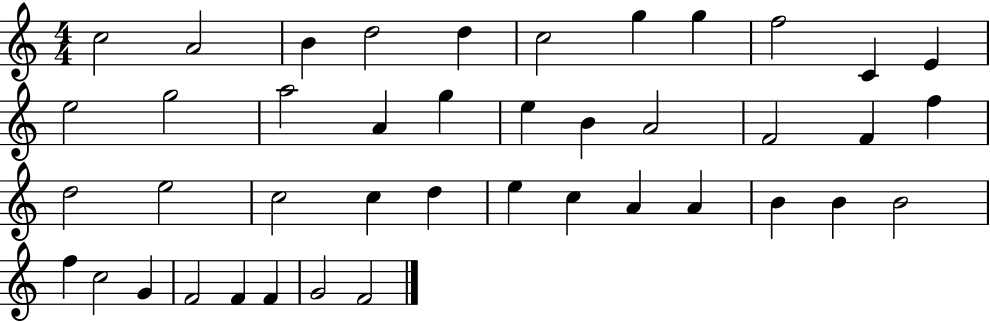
{
  \clef treble
  \numericTimeSignature
  \time 4/4
  \key c \major
  c''2 a'2 | b'4 d''2 d''4 | c''2 g''4 g''4 | f''2 c'4 e'4 | \break e''2 g''2 | a''2 a'4 g''4 | e''4 b'4 a'2 | f'2 f'4 f''4 | \break d''2 e''2 | c''2 c''4 d''4 | e''4 c''4 a'4 a'4 | b'4 b'4 b'2 | \break f''4 c''2 g'4 | f'2 f'4 f'4 | g'2 f'2 | \bar "|."
}